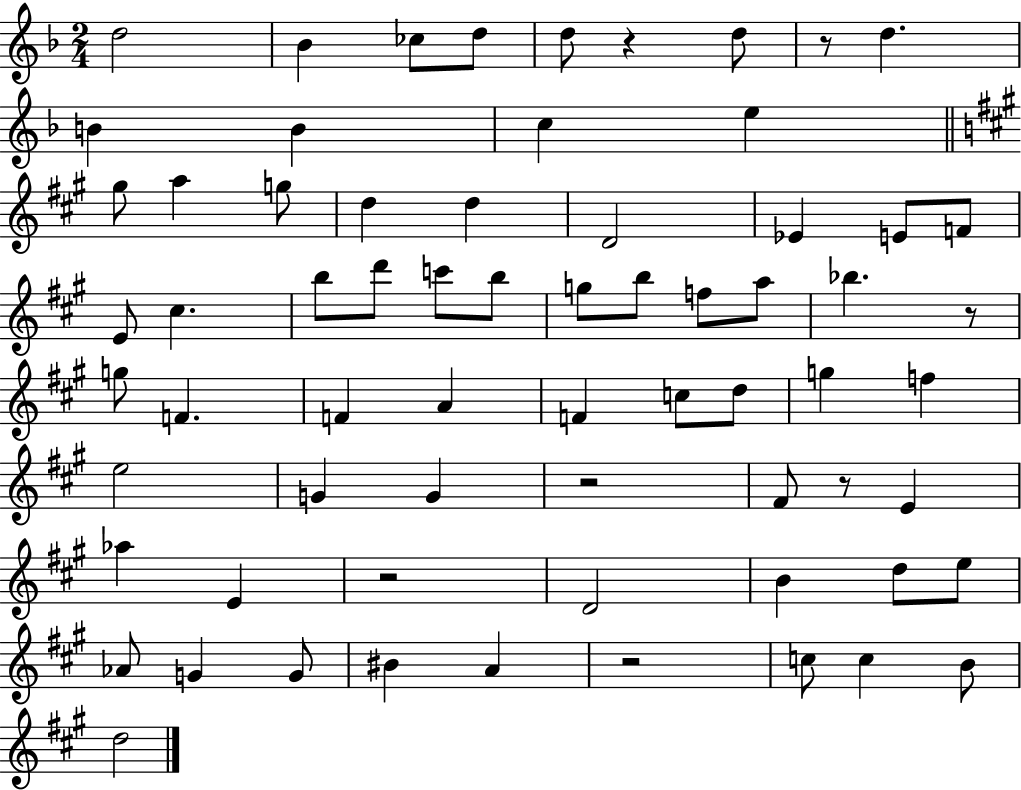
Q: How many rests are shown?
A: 7